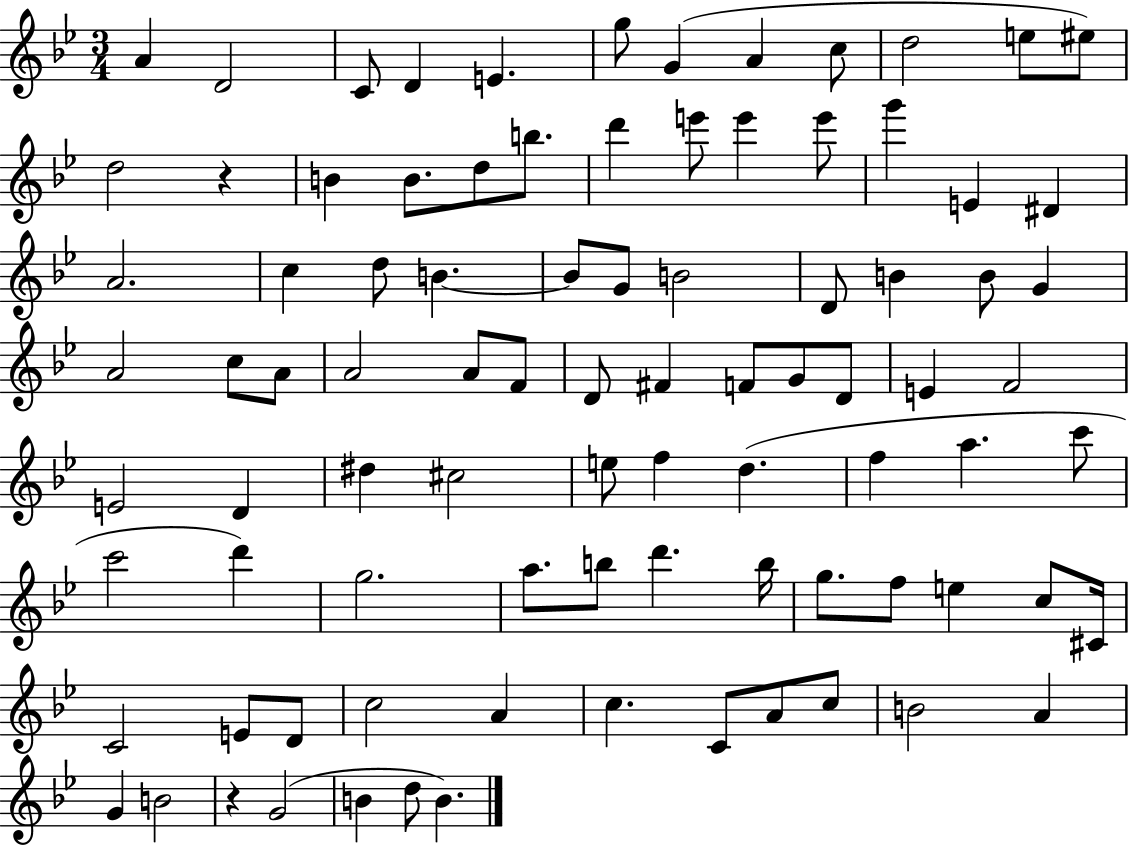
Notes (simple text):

A4/q D4/h C4/e D4/q E4/q. G5/e G4/q A4/q C5/e D5/h E5/e E#5/e D5/h R/q B4/q B4/e. D5/e B5/e. D6/q E6/e E6/q E6/e G6/q E4/q D#4/q A4/h. C5/q D5/e B4/q. B4/e G4/e B4/h D4/e B4/q B4/e G4/q A4/h C5/e A4/e A4/h A4/e F4/e D4/e F#4/q F4/e G4/e D4/e E4/q F4/h E4/h D4/q D#5/q C#5/h E5/e F5/q D5/q. F5/q A5/q. C6/e C6/h D6/q G5/h. A5/e. B5/e D6/q. B5/s G5/e. F5/e E5/q C5/e C#4/s C4/h E4/e D4/e C5/h A4/q C5/q. C4/e A4/e C5/e B4/h A4/q G4/q B4/h R/q G4/h B4/q D5/e B4/q.